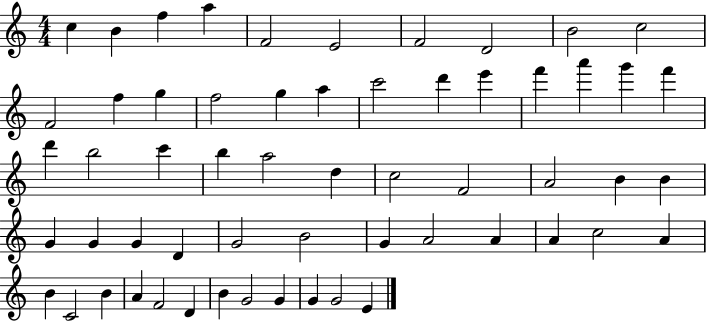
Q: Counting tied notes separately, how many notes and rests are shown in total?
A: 58